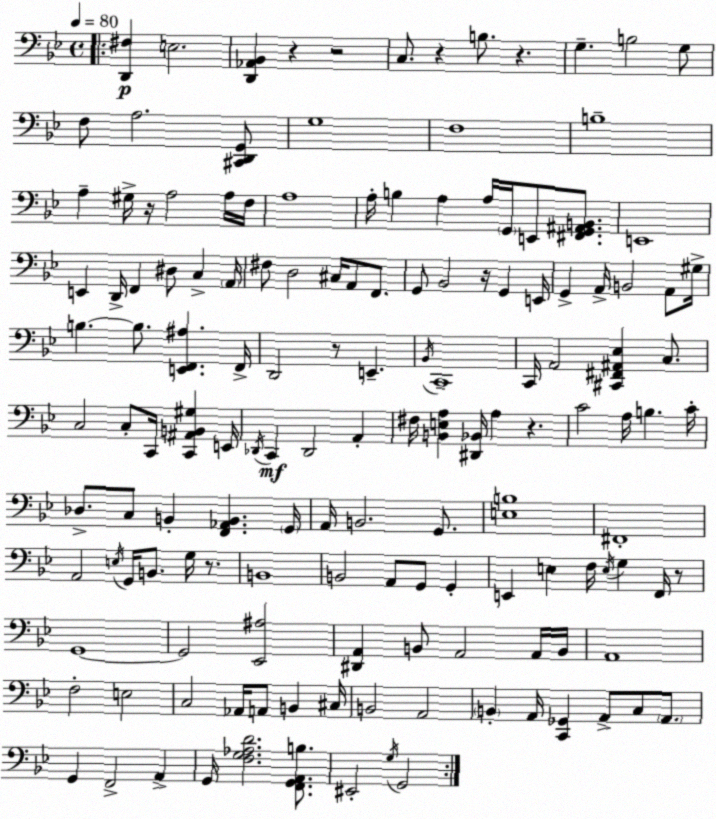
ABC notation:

X:1
T:
M:C
L:1/8
Q:1/4=80
K:Gm clef=bass
|: !p![D,,^F,]2 =E,6 | [D,,_A,,B,,]2 z2 z4 | C,3/2 z2 =B,3/2 z3 | !tenuto!G,3 =B,4 G, |
F, A,6 [^C,,D,,G,,] | G,8 | F,8 | !tenuto!=B,8 |
!tenuto!A,2 !accent!^G,/2 z/2 A,4 A,/2 F,/2 | A,8 | .A,/2 =B,2 A,2 A,/2 G,,/2 =E,, [^F,,G,,^A,,=B,,]3/2 | =E,,8 |
=E,,2 !accent!D,,/2 F,,2 ^D, !accent!C,2 A,,/2 | ^F, D,4 ^C,/2 A,, =F,,3/2 | G,, B,,4 z/2 G,,2 =E,,/2 | !accent!G,,2 !accent!A,,/2 =B,,4 A,, !accent!^G,/2 |
=B,3- =B,3/2 [=E,,F,,^A,]3 !accent!F,,/2 | D,,4 z !tenuto!=E,,3 | {/B,,/2} !tenuto!C,,8 | C,,/2 A,,4 [^C,,^F,,^A,,E,]2 =C,3/2 |
C,4 .C, C,,/2 [C,,^A,,=B,,^G,]2 =E,,/2 | {/_D,,/2} !mf!C,,2 _D,,4 .A,,2 | ^F,/2 [=B,,=E,A,]2 [^D,,_B,,]/2 A,2 z3 | C4 A,/2 =B,3 .C/2 |
!accent!_D,3/2 C, .=B,,2 [F,,_A,,=B,,]3 G,,/2 | A,,/2 =B,,6 G,,3/2 | [=E,=B,]8 | .^F,,8 |
A,,4 {/=E,/2} G,,/2 =B,,3/2 G,/2 z3/2 | =B,,8 | =B,,4 A,, G,, .G,,2 | =E,,2 =E,2 F,/2 {/=E,/2} G,2 F,,/2 z |
G,,8- | G,,4 [E,,^A,]4 | [^D,,A,,]2 =B,, A,,4 A,,/2 =B,,/2 | A,,8 |
.F,4 =E,4 | C,4 _A,,/2 =A,, =B,,2 ^C,/2 | =B,,4 A,,4 | .=B,,2 A,,/2 [C,,_G,,]2 !accent!A,, C, A,,3/2 |
G,,2 !accent!F,,4 !accent!A,,2 | G,,/2 [F,G,_A,D]6 [F,,G,,=A,,=B,]3/2 | .^E,,4 {/G,/2} G,,4 :|